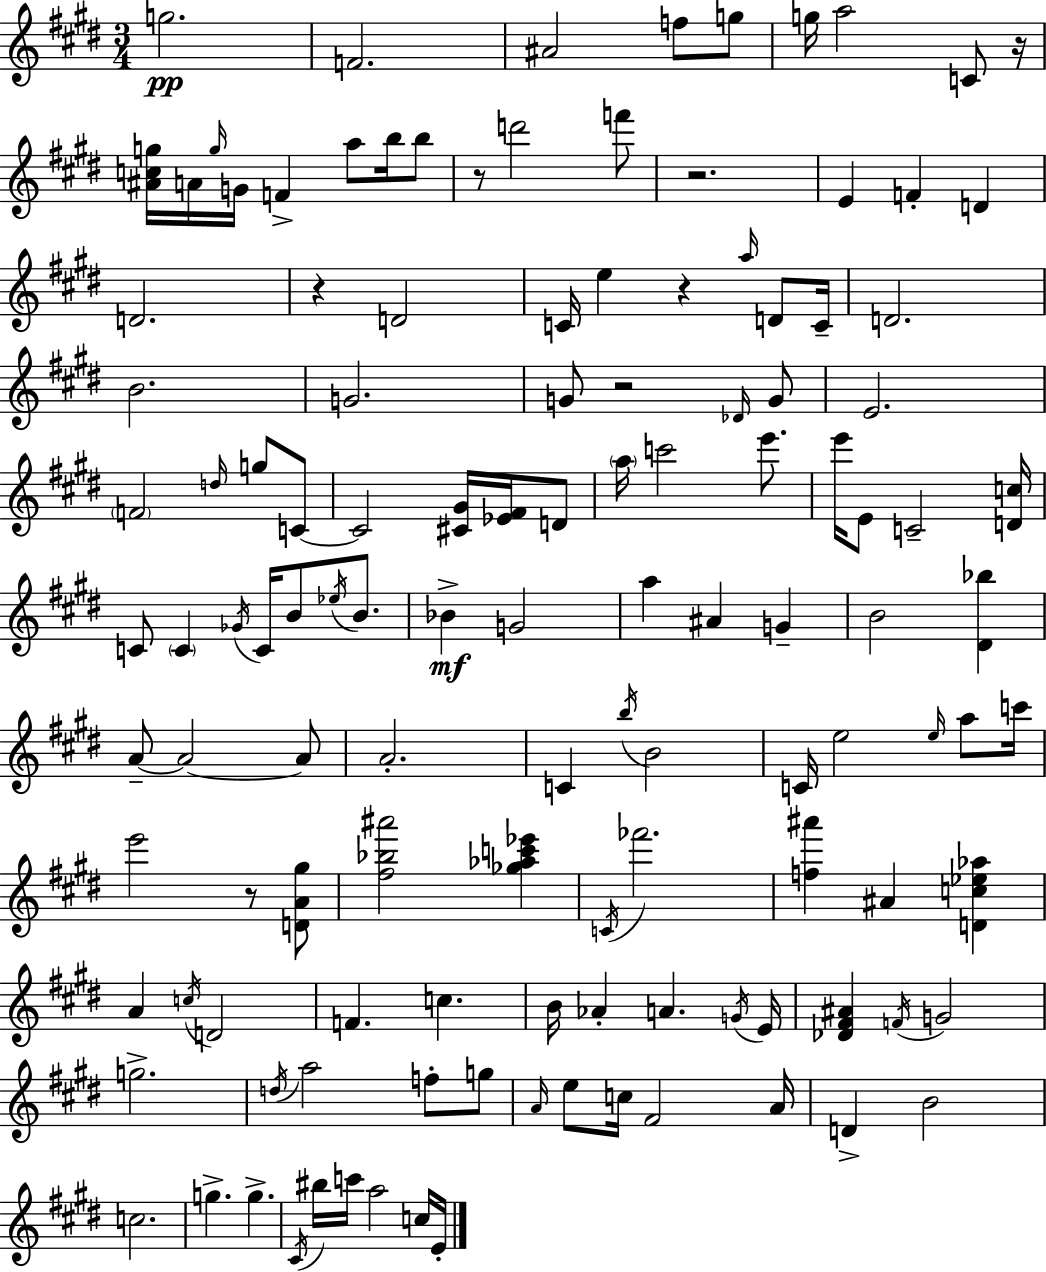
X:1
T:
M:3/4
L:1/8
K:E
!pp!=g6 | =F6 | ^A4 =f =g | =g/2 a4 =C z/2 |
[^A=c=g]/2 =A/2 {=g/2} =G/2 !accent!=F2 =a b/2 b | z =d'4 =f' | z6 | E2 .=F2 =D2 |
=D6 | z2 =D4 | =C/2 e2 z2 {a/2} =D !tenuto!=C/2 | =D6 |
B6 | =G6 | =G z4 {_D/2} =G | E6 |
=F4 {=d/2} =g =C- | =C4 [^CG]/2 [_EF]/2 =D | a/2 =c'4 e'3/2 | e'/2 E !tenuto!=C4 [=D=c]/2 |
=C =C2 {/_G/2} =C/2 B {/_e/2} B3/2 | !mf!!accent!_B2 =G4 | a2 ^A2 !tenuto!=G2 | B4 [D_b]2 |
!tenuto!A- A4- A | .A6 | =C2 {/b/2} B4 | =C/2 e4 {e/2} a =c'/2 |
e'4 z [=DAg] | [f_b^a']4 [_g_a=c'_e']2 | {/=C/2} _f'6 | [=f^a']2 ^A2 [=D=c_e_a]2 |
A2 {/=c/2} =D4 | =F3 =c3 | B/2 ._A2 =A3 {/=G/2} E/2 | [_DF^A]2 {/=F/2} =G4 |
!accent!=g6 | {/=d/2} a4 .=f =g | {A/2} e =c/2 F4 A/2 | !accent!=D2 B4 |
=c6 | !accent!=g3 !accent!=g3 | {/C/2} ^b/2 =c'/2 a4 =c/2 .E/2 |]